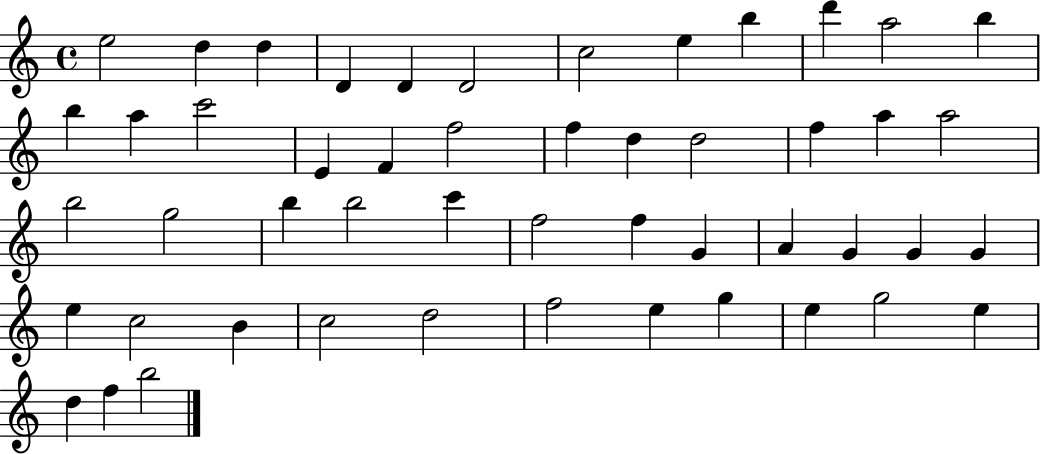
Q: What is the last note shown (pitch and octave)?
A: B5